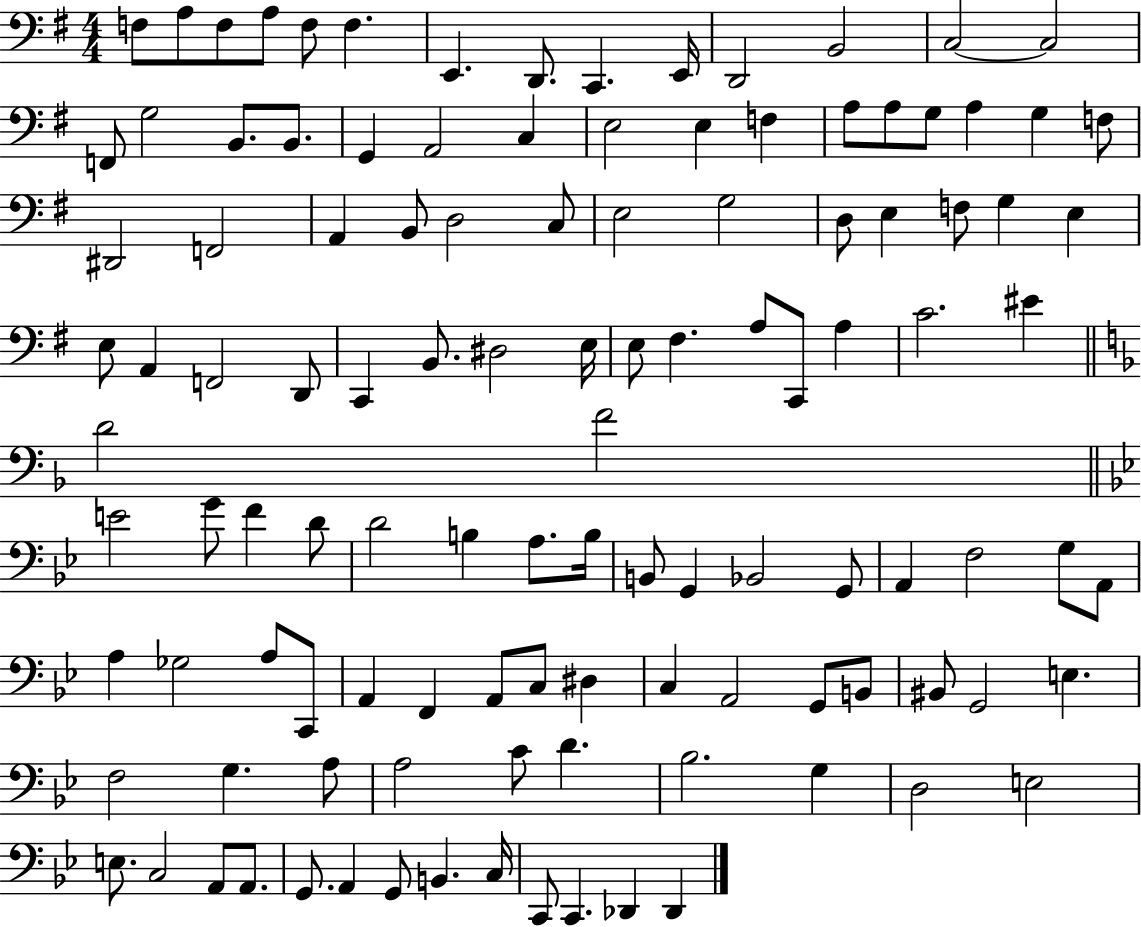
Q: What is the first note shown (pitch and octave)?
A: F3